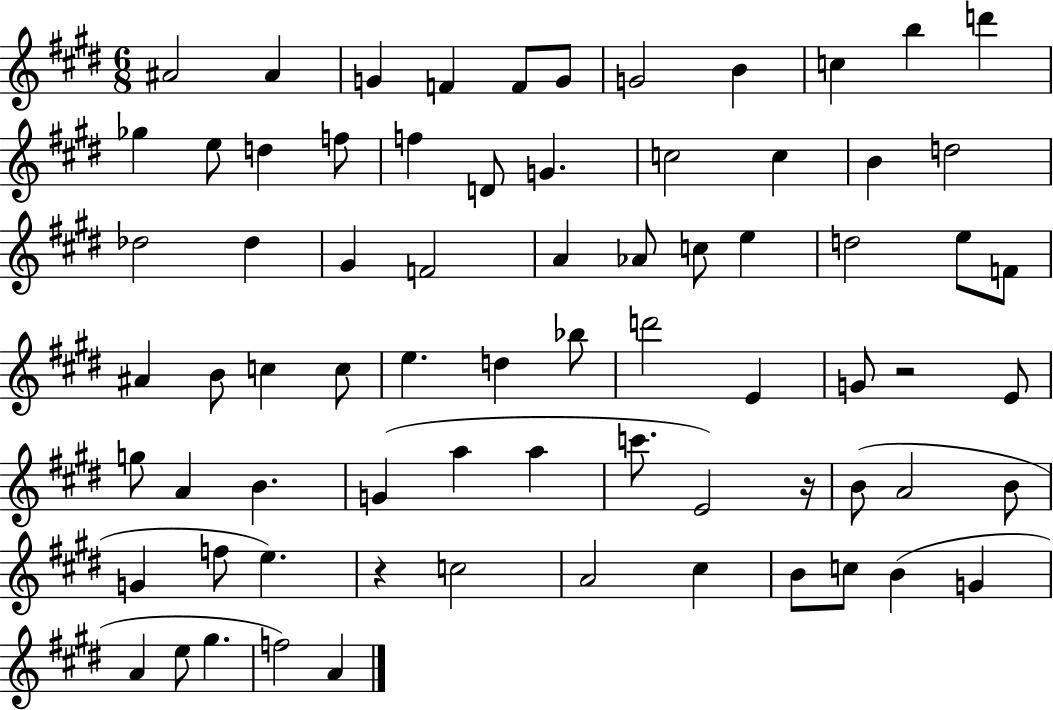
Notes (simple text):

A#4/h A#4/q G4/q F4/q F4/e G4/e G4/h B4/q C5/q B5/q D6/q Gb5/q E5/e D5/q F5/e F5/q D4/e G4/q. C5/h C5/q B4/q D5/h Db5/h Db5/q G#4/q F4/h A4/q Ab4/e C5/e E5/q D5/h E5/e F4/e A#4/q B4/e C5/q C5/e E5/q. D5/q Bb5/e D6/h E4/q G4/e R/h E4/e G5/e A4/q B4/q. G4/q A5/q A5/q C6/e. E4/h R/s B4/e A4/h B4/e G4/q F5/e E5/q. R/q C5/h A4/h C#5/q B4/e C5/e B4/q G4/q A4/q E5/e G#5/q. F5/h A4/q